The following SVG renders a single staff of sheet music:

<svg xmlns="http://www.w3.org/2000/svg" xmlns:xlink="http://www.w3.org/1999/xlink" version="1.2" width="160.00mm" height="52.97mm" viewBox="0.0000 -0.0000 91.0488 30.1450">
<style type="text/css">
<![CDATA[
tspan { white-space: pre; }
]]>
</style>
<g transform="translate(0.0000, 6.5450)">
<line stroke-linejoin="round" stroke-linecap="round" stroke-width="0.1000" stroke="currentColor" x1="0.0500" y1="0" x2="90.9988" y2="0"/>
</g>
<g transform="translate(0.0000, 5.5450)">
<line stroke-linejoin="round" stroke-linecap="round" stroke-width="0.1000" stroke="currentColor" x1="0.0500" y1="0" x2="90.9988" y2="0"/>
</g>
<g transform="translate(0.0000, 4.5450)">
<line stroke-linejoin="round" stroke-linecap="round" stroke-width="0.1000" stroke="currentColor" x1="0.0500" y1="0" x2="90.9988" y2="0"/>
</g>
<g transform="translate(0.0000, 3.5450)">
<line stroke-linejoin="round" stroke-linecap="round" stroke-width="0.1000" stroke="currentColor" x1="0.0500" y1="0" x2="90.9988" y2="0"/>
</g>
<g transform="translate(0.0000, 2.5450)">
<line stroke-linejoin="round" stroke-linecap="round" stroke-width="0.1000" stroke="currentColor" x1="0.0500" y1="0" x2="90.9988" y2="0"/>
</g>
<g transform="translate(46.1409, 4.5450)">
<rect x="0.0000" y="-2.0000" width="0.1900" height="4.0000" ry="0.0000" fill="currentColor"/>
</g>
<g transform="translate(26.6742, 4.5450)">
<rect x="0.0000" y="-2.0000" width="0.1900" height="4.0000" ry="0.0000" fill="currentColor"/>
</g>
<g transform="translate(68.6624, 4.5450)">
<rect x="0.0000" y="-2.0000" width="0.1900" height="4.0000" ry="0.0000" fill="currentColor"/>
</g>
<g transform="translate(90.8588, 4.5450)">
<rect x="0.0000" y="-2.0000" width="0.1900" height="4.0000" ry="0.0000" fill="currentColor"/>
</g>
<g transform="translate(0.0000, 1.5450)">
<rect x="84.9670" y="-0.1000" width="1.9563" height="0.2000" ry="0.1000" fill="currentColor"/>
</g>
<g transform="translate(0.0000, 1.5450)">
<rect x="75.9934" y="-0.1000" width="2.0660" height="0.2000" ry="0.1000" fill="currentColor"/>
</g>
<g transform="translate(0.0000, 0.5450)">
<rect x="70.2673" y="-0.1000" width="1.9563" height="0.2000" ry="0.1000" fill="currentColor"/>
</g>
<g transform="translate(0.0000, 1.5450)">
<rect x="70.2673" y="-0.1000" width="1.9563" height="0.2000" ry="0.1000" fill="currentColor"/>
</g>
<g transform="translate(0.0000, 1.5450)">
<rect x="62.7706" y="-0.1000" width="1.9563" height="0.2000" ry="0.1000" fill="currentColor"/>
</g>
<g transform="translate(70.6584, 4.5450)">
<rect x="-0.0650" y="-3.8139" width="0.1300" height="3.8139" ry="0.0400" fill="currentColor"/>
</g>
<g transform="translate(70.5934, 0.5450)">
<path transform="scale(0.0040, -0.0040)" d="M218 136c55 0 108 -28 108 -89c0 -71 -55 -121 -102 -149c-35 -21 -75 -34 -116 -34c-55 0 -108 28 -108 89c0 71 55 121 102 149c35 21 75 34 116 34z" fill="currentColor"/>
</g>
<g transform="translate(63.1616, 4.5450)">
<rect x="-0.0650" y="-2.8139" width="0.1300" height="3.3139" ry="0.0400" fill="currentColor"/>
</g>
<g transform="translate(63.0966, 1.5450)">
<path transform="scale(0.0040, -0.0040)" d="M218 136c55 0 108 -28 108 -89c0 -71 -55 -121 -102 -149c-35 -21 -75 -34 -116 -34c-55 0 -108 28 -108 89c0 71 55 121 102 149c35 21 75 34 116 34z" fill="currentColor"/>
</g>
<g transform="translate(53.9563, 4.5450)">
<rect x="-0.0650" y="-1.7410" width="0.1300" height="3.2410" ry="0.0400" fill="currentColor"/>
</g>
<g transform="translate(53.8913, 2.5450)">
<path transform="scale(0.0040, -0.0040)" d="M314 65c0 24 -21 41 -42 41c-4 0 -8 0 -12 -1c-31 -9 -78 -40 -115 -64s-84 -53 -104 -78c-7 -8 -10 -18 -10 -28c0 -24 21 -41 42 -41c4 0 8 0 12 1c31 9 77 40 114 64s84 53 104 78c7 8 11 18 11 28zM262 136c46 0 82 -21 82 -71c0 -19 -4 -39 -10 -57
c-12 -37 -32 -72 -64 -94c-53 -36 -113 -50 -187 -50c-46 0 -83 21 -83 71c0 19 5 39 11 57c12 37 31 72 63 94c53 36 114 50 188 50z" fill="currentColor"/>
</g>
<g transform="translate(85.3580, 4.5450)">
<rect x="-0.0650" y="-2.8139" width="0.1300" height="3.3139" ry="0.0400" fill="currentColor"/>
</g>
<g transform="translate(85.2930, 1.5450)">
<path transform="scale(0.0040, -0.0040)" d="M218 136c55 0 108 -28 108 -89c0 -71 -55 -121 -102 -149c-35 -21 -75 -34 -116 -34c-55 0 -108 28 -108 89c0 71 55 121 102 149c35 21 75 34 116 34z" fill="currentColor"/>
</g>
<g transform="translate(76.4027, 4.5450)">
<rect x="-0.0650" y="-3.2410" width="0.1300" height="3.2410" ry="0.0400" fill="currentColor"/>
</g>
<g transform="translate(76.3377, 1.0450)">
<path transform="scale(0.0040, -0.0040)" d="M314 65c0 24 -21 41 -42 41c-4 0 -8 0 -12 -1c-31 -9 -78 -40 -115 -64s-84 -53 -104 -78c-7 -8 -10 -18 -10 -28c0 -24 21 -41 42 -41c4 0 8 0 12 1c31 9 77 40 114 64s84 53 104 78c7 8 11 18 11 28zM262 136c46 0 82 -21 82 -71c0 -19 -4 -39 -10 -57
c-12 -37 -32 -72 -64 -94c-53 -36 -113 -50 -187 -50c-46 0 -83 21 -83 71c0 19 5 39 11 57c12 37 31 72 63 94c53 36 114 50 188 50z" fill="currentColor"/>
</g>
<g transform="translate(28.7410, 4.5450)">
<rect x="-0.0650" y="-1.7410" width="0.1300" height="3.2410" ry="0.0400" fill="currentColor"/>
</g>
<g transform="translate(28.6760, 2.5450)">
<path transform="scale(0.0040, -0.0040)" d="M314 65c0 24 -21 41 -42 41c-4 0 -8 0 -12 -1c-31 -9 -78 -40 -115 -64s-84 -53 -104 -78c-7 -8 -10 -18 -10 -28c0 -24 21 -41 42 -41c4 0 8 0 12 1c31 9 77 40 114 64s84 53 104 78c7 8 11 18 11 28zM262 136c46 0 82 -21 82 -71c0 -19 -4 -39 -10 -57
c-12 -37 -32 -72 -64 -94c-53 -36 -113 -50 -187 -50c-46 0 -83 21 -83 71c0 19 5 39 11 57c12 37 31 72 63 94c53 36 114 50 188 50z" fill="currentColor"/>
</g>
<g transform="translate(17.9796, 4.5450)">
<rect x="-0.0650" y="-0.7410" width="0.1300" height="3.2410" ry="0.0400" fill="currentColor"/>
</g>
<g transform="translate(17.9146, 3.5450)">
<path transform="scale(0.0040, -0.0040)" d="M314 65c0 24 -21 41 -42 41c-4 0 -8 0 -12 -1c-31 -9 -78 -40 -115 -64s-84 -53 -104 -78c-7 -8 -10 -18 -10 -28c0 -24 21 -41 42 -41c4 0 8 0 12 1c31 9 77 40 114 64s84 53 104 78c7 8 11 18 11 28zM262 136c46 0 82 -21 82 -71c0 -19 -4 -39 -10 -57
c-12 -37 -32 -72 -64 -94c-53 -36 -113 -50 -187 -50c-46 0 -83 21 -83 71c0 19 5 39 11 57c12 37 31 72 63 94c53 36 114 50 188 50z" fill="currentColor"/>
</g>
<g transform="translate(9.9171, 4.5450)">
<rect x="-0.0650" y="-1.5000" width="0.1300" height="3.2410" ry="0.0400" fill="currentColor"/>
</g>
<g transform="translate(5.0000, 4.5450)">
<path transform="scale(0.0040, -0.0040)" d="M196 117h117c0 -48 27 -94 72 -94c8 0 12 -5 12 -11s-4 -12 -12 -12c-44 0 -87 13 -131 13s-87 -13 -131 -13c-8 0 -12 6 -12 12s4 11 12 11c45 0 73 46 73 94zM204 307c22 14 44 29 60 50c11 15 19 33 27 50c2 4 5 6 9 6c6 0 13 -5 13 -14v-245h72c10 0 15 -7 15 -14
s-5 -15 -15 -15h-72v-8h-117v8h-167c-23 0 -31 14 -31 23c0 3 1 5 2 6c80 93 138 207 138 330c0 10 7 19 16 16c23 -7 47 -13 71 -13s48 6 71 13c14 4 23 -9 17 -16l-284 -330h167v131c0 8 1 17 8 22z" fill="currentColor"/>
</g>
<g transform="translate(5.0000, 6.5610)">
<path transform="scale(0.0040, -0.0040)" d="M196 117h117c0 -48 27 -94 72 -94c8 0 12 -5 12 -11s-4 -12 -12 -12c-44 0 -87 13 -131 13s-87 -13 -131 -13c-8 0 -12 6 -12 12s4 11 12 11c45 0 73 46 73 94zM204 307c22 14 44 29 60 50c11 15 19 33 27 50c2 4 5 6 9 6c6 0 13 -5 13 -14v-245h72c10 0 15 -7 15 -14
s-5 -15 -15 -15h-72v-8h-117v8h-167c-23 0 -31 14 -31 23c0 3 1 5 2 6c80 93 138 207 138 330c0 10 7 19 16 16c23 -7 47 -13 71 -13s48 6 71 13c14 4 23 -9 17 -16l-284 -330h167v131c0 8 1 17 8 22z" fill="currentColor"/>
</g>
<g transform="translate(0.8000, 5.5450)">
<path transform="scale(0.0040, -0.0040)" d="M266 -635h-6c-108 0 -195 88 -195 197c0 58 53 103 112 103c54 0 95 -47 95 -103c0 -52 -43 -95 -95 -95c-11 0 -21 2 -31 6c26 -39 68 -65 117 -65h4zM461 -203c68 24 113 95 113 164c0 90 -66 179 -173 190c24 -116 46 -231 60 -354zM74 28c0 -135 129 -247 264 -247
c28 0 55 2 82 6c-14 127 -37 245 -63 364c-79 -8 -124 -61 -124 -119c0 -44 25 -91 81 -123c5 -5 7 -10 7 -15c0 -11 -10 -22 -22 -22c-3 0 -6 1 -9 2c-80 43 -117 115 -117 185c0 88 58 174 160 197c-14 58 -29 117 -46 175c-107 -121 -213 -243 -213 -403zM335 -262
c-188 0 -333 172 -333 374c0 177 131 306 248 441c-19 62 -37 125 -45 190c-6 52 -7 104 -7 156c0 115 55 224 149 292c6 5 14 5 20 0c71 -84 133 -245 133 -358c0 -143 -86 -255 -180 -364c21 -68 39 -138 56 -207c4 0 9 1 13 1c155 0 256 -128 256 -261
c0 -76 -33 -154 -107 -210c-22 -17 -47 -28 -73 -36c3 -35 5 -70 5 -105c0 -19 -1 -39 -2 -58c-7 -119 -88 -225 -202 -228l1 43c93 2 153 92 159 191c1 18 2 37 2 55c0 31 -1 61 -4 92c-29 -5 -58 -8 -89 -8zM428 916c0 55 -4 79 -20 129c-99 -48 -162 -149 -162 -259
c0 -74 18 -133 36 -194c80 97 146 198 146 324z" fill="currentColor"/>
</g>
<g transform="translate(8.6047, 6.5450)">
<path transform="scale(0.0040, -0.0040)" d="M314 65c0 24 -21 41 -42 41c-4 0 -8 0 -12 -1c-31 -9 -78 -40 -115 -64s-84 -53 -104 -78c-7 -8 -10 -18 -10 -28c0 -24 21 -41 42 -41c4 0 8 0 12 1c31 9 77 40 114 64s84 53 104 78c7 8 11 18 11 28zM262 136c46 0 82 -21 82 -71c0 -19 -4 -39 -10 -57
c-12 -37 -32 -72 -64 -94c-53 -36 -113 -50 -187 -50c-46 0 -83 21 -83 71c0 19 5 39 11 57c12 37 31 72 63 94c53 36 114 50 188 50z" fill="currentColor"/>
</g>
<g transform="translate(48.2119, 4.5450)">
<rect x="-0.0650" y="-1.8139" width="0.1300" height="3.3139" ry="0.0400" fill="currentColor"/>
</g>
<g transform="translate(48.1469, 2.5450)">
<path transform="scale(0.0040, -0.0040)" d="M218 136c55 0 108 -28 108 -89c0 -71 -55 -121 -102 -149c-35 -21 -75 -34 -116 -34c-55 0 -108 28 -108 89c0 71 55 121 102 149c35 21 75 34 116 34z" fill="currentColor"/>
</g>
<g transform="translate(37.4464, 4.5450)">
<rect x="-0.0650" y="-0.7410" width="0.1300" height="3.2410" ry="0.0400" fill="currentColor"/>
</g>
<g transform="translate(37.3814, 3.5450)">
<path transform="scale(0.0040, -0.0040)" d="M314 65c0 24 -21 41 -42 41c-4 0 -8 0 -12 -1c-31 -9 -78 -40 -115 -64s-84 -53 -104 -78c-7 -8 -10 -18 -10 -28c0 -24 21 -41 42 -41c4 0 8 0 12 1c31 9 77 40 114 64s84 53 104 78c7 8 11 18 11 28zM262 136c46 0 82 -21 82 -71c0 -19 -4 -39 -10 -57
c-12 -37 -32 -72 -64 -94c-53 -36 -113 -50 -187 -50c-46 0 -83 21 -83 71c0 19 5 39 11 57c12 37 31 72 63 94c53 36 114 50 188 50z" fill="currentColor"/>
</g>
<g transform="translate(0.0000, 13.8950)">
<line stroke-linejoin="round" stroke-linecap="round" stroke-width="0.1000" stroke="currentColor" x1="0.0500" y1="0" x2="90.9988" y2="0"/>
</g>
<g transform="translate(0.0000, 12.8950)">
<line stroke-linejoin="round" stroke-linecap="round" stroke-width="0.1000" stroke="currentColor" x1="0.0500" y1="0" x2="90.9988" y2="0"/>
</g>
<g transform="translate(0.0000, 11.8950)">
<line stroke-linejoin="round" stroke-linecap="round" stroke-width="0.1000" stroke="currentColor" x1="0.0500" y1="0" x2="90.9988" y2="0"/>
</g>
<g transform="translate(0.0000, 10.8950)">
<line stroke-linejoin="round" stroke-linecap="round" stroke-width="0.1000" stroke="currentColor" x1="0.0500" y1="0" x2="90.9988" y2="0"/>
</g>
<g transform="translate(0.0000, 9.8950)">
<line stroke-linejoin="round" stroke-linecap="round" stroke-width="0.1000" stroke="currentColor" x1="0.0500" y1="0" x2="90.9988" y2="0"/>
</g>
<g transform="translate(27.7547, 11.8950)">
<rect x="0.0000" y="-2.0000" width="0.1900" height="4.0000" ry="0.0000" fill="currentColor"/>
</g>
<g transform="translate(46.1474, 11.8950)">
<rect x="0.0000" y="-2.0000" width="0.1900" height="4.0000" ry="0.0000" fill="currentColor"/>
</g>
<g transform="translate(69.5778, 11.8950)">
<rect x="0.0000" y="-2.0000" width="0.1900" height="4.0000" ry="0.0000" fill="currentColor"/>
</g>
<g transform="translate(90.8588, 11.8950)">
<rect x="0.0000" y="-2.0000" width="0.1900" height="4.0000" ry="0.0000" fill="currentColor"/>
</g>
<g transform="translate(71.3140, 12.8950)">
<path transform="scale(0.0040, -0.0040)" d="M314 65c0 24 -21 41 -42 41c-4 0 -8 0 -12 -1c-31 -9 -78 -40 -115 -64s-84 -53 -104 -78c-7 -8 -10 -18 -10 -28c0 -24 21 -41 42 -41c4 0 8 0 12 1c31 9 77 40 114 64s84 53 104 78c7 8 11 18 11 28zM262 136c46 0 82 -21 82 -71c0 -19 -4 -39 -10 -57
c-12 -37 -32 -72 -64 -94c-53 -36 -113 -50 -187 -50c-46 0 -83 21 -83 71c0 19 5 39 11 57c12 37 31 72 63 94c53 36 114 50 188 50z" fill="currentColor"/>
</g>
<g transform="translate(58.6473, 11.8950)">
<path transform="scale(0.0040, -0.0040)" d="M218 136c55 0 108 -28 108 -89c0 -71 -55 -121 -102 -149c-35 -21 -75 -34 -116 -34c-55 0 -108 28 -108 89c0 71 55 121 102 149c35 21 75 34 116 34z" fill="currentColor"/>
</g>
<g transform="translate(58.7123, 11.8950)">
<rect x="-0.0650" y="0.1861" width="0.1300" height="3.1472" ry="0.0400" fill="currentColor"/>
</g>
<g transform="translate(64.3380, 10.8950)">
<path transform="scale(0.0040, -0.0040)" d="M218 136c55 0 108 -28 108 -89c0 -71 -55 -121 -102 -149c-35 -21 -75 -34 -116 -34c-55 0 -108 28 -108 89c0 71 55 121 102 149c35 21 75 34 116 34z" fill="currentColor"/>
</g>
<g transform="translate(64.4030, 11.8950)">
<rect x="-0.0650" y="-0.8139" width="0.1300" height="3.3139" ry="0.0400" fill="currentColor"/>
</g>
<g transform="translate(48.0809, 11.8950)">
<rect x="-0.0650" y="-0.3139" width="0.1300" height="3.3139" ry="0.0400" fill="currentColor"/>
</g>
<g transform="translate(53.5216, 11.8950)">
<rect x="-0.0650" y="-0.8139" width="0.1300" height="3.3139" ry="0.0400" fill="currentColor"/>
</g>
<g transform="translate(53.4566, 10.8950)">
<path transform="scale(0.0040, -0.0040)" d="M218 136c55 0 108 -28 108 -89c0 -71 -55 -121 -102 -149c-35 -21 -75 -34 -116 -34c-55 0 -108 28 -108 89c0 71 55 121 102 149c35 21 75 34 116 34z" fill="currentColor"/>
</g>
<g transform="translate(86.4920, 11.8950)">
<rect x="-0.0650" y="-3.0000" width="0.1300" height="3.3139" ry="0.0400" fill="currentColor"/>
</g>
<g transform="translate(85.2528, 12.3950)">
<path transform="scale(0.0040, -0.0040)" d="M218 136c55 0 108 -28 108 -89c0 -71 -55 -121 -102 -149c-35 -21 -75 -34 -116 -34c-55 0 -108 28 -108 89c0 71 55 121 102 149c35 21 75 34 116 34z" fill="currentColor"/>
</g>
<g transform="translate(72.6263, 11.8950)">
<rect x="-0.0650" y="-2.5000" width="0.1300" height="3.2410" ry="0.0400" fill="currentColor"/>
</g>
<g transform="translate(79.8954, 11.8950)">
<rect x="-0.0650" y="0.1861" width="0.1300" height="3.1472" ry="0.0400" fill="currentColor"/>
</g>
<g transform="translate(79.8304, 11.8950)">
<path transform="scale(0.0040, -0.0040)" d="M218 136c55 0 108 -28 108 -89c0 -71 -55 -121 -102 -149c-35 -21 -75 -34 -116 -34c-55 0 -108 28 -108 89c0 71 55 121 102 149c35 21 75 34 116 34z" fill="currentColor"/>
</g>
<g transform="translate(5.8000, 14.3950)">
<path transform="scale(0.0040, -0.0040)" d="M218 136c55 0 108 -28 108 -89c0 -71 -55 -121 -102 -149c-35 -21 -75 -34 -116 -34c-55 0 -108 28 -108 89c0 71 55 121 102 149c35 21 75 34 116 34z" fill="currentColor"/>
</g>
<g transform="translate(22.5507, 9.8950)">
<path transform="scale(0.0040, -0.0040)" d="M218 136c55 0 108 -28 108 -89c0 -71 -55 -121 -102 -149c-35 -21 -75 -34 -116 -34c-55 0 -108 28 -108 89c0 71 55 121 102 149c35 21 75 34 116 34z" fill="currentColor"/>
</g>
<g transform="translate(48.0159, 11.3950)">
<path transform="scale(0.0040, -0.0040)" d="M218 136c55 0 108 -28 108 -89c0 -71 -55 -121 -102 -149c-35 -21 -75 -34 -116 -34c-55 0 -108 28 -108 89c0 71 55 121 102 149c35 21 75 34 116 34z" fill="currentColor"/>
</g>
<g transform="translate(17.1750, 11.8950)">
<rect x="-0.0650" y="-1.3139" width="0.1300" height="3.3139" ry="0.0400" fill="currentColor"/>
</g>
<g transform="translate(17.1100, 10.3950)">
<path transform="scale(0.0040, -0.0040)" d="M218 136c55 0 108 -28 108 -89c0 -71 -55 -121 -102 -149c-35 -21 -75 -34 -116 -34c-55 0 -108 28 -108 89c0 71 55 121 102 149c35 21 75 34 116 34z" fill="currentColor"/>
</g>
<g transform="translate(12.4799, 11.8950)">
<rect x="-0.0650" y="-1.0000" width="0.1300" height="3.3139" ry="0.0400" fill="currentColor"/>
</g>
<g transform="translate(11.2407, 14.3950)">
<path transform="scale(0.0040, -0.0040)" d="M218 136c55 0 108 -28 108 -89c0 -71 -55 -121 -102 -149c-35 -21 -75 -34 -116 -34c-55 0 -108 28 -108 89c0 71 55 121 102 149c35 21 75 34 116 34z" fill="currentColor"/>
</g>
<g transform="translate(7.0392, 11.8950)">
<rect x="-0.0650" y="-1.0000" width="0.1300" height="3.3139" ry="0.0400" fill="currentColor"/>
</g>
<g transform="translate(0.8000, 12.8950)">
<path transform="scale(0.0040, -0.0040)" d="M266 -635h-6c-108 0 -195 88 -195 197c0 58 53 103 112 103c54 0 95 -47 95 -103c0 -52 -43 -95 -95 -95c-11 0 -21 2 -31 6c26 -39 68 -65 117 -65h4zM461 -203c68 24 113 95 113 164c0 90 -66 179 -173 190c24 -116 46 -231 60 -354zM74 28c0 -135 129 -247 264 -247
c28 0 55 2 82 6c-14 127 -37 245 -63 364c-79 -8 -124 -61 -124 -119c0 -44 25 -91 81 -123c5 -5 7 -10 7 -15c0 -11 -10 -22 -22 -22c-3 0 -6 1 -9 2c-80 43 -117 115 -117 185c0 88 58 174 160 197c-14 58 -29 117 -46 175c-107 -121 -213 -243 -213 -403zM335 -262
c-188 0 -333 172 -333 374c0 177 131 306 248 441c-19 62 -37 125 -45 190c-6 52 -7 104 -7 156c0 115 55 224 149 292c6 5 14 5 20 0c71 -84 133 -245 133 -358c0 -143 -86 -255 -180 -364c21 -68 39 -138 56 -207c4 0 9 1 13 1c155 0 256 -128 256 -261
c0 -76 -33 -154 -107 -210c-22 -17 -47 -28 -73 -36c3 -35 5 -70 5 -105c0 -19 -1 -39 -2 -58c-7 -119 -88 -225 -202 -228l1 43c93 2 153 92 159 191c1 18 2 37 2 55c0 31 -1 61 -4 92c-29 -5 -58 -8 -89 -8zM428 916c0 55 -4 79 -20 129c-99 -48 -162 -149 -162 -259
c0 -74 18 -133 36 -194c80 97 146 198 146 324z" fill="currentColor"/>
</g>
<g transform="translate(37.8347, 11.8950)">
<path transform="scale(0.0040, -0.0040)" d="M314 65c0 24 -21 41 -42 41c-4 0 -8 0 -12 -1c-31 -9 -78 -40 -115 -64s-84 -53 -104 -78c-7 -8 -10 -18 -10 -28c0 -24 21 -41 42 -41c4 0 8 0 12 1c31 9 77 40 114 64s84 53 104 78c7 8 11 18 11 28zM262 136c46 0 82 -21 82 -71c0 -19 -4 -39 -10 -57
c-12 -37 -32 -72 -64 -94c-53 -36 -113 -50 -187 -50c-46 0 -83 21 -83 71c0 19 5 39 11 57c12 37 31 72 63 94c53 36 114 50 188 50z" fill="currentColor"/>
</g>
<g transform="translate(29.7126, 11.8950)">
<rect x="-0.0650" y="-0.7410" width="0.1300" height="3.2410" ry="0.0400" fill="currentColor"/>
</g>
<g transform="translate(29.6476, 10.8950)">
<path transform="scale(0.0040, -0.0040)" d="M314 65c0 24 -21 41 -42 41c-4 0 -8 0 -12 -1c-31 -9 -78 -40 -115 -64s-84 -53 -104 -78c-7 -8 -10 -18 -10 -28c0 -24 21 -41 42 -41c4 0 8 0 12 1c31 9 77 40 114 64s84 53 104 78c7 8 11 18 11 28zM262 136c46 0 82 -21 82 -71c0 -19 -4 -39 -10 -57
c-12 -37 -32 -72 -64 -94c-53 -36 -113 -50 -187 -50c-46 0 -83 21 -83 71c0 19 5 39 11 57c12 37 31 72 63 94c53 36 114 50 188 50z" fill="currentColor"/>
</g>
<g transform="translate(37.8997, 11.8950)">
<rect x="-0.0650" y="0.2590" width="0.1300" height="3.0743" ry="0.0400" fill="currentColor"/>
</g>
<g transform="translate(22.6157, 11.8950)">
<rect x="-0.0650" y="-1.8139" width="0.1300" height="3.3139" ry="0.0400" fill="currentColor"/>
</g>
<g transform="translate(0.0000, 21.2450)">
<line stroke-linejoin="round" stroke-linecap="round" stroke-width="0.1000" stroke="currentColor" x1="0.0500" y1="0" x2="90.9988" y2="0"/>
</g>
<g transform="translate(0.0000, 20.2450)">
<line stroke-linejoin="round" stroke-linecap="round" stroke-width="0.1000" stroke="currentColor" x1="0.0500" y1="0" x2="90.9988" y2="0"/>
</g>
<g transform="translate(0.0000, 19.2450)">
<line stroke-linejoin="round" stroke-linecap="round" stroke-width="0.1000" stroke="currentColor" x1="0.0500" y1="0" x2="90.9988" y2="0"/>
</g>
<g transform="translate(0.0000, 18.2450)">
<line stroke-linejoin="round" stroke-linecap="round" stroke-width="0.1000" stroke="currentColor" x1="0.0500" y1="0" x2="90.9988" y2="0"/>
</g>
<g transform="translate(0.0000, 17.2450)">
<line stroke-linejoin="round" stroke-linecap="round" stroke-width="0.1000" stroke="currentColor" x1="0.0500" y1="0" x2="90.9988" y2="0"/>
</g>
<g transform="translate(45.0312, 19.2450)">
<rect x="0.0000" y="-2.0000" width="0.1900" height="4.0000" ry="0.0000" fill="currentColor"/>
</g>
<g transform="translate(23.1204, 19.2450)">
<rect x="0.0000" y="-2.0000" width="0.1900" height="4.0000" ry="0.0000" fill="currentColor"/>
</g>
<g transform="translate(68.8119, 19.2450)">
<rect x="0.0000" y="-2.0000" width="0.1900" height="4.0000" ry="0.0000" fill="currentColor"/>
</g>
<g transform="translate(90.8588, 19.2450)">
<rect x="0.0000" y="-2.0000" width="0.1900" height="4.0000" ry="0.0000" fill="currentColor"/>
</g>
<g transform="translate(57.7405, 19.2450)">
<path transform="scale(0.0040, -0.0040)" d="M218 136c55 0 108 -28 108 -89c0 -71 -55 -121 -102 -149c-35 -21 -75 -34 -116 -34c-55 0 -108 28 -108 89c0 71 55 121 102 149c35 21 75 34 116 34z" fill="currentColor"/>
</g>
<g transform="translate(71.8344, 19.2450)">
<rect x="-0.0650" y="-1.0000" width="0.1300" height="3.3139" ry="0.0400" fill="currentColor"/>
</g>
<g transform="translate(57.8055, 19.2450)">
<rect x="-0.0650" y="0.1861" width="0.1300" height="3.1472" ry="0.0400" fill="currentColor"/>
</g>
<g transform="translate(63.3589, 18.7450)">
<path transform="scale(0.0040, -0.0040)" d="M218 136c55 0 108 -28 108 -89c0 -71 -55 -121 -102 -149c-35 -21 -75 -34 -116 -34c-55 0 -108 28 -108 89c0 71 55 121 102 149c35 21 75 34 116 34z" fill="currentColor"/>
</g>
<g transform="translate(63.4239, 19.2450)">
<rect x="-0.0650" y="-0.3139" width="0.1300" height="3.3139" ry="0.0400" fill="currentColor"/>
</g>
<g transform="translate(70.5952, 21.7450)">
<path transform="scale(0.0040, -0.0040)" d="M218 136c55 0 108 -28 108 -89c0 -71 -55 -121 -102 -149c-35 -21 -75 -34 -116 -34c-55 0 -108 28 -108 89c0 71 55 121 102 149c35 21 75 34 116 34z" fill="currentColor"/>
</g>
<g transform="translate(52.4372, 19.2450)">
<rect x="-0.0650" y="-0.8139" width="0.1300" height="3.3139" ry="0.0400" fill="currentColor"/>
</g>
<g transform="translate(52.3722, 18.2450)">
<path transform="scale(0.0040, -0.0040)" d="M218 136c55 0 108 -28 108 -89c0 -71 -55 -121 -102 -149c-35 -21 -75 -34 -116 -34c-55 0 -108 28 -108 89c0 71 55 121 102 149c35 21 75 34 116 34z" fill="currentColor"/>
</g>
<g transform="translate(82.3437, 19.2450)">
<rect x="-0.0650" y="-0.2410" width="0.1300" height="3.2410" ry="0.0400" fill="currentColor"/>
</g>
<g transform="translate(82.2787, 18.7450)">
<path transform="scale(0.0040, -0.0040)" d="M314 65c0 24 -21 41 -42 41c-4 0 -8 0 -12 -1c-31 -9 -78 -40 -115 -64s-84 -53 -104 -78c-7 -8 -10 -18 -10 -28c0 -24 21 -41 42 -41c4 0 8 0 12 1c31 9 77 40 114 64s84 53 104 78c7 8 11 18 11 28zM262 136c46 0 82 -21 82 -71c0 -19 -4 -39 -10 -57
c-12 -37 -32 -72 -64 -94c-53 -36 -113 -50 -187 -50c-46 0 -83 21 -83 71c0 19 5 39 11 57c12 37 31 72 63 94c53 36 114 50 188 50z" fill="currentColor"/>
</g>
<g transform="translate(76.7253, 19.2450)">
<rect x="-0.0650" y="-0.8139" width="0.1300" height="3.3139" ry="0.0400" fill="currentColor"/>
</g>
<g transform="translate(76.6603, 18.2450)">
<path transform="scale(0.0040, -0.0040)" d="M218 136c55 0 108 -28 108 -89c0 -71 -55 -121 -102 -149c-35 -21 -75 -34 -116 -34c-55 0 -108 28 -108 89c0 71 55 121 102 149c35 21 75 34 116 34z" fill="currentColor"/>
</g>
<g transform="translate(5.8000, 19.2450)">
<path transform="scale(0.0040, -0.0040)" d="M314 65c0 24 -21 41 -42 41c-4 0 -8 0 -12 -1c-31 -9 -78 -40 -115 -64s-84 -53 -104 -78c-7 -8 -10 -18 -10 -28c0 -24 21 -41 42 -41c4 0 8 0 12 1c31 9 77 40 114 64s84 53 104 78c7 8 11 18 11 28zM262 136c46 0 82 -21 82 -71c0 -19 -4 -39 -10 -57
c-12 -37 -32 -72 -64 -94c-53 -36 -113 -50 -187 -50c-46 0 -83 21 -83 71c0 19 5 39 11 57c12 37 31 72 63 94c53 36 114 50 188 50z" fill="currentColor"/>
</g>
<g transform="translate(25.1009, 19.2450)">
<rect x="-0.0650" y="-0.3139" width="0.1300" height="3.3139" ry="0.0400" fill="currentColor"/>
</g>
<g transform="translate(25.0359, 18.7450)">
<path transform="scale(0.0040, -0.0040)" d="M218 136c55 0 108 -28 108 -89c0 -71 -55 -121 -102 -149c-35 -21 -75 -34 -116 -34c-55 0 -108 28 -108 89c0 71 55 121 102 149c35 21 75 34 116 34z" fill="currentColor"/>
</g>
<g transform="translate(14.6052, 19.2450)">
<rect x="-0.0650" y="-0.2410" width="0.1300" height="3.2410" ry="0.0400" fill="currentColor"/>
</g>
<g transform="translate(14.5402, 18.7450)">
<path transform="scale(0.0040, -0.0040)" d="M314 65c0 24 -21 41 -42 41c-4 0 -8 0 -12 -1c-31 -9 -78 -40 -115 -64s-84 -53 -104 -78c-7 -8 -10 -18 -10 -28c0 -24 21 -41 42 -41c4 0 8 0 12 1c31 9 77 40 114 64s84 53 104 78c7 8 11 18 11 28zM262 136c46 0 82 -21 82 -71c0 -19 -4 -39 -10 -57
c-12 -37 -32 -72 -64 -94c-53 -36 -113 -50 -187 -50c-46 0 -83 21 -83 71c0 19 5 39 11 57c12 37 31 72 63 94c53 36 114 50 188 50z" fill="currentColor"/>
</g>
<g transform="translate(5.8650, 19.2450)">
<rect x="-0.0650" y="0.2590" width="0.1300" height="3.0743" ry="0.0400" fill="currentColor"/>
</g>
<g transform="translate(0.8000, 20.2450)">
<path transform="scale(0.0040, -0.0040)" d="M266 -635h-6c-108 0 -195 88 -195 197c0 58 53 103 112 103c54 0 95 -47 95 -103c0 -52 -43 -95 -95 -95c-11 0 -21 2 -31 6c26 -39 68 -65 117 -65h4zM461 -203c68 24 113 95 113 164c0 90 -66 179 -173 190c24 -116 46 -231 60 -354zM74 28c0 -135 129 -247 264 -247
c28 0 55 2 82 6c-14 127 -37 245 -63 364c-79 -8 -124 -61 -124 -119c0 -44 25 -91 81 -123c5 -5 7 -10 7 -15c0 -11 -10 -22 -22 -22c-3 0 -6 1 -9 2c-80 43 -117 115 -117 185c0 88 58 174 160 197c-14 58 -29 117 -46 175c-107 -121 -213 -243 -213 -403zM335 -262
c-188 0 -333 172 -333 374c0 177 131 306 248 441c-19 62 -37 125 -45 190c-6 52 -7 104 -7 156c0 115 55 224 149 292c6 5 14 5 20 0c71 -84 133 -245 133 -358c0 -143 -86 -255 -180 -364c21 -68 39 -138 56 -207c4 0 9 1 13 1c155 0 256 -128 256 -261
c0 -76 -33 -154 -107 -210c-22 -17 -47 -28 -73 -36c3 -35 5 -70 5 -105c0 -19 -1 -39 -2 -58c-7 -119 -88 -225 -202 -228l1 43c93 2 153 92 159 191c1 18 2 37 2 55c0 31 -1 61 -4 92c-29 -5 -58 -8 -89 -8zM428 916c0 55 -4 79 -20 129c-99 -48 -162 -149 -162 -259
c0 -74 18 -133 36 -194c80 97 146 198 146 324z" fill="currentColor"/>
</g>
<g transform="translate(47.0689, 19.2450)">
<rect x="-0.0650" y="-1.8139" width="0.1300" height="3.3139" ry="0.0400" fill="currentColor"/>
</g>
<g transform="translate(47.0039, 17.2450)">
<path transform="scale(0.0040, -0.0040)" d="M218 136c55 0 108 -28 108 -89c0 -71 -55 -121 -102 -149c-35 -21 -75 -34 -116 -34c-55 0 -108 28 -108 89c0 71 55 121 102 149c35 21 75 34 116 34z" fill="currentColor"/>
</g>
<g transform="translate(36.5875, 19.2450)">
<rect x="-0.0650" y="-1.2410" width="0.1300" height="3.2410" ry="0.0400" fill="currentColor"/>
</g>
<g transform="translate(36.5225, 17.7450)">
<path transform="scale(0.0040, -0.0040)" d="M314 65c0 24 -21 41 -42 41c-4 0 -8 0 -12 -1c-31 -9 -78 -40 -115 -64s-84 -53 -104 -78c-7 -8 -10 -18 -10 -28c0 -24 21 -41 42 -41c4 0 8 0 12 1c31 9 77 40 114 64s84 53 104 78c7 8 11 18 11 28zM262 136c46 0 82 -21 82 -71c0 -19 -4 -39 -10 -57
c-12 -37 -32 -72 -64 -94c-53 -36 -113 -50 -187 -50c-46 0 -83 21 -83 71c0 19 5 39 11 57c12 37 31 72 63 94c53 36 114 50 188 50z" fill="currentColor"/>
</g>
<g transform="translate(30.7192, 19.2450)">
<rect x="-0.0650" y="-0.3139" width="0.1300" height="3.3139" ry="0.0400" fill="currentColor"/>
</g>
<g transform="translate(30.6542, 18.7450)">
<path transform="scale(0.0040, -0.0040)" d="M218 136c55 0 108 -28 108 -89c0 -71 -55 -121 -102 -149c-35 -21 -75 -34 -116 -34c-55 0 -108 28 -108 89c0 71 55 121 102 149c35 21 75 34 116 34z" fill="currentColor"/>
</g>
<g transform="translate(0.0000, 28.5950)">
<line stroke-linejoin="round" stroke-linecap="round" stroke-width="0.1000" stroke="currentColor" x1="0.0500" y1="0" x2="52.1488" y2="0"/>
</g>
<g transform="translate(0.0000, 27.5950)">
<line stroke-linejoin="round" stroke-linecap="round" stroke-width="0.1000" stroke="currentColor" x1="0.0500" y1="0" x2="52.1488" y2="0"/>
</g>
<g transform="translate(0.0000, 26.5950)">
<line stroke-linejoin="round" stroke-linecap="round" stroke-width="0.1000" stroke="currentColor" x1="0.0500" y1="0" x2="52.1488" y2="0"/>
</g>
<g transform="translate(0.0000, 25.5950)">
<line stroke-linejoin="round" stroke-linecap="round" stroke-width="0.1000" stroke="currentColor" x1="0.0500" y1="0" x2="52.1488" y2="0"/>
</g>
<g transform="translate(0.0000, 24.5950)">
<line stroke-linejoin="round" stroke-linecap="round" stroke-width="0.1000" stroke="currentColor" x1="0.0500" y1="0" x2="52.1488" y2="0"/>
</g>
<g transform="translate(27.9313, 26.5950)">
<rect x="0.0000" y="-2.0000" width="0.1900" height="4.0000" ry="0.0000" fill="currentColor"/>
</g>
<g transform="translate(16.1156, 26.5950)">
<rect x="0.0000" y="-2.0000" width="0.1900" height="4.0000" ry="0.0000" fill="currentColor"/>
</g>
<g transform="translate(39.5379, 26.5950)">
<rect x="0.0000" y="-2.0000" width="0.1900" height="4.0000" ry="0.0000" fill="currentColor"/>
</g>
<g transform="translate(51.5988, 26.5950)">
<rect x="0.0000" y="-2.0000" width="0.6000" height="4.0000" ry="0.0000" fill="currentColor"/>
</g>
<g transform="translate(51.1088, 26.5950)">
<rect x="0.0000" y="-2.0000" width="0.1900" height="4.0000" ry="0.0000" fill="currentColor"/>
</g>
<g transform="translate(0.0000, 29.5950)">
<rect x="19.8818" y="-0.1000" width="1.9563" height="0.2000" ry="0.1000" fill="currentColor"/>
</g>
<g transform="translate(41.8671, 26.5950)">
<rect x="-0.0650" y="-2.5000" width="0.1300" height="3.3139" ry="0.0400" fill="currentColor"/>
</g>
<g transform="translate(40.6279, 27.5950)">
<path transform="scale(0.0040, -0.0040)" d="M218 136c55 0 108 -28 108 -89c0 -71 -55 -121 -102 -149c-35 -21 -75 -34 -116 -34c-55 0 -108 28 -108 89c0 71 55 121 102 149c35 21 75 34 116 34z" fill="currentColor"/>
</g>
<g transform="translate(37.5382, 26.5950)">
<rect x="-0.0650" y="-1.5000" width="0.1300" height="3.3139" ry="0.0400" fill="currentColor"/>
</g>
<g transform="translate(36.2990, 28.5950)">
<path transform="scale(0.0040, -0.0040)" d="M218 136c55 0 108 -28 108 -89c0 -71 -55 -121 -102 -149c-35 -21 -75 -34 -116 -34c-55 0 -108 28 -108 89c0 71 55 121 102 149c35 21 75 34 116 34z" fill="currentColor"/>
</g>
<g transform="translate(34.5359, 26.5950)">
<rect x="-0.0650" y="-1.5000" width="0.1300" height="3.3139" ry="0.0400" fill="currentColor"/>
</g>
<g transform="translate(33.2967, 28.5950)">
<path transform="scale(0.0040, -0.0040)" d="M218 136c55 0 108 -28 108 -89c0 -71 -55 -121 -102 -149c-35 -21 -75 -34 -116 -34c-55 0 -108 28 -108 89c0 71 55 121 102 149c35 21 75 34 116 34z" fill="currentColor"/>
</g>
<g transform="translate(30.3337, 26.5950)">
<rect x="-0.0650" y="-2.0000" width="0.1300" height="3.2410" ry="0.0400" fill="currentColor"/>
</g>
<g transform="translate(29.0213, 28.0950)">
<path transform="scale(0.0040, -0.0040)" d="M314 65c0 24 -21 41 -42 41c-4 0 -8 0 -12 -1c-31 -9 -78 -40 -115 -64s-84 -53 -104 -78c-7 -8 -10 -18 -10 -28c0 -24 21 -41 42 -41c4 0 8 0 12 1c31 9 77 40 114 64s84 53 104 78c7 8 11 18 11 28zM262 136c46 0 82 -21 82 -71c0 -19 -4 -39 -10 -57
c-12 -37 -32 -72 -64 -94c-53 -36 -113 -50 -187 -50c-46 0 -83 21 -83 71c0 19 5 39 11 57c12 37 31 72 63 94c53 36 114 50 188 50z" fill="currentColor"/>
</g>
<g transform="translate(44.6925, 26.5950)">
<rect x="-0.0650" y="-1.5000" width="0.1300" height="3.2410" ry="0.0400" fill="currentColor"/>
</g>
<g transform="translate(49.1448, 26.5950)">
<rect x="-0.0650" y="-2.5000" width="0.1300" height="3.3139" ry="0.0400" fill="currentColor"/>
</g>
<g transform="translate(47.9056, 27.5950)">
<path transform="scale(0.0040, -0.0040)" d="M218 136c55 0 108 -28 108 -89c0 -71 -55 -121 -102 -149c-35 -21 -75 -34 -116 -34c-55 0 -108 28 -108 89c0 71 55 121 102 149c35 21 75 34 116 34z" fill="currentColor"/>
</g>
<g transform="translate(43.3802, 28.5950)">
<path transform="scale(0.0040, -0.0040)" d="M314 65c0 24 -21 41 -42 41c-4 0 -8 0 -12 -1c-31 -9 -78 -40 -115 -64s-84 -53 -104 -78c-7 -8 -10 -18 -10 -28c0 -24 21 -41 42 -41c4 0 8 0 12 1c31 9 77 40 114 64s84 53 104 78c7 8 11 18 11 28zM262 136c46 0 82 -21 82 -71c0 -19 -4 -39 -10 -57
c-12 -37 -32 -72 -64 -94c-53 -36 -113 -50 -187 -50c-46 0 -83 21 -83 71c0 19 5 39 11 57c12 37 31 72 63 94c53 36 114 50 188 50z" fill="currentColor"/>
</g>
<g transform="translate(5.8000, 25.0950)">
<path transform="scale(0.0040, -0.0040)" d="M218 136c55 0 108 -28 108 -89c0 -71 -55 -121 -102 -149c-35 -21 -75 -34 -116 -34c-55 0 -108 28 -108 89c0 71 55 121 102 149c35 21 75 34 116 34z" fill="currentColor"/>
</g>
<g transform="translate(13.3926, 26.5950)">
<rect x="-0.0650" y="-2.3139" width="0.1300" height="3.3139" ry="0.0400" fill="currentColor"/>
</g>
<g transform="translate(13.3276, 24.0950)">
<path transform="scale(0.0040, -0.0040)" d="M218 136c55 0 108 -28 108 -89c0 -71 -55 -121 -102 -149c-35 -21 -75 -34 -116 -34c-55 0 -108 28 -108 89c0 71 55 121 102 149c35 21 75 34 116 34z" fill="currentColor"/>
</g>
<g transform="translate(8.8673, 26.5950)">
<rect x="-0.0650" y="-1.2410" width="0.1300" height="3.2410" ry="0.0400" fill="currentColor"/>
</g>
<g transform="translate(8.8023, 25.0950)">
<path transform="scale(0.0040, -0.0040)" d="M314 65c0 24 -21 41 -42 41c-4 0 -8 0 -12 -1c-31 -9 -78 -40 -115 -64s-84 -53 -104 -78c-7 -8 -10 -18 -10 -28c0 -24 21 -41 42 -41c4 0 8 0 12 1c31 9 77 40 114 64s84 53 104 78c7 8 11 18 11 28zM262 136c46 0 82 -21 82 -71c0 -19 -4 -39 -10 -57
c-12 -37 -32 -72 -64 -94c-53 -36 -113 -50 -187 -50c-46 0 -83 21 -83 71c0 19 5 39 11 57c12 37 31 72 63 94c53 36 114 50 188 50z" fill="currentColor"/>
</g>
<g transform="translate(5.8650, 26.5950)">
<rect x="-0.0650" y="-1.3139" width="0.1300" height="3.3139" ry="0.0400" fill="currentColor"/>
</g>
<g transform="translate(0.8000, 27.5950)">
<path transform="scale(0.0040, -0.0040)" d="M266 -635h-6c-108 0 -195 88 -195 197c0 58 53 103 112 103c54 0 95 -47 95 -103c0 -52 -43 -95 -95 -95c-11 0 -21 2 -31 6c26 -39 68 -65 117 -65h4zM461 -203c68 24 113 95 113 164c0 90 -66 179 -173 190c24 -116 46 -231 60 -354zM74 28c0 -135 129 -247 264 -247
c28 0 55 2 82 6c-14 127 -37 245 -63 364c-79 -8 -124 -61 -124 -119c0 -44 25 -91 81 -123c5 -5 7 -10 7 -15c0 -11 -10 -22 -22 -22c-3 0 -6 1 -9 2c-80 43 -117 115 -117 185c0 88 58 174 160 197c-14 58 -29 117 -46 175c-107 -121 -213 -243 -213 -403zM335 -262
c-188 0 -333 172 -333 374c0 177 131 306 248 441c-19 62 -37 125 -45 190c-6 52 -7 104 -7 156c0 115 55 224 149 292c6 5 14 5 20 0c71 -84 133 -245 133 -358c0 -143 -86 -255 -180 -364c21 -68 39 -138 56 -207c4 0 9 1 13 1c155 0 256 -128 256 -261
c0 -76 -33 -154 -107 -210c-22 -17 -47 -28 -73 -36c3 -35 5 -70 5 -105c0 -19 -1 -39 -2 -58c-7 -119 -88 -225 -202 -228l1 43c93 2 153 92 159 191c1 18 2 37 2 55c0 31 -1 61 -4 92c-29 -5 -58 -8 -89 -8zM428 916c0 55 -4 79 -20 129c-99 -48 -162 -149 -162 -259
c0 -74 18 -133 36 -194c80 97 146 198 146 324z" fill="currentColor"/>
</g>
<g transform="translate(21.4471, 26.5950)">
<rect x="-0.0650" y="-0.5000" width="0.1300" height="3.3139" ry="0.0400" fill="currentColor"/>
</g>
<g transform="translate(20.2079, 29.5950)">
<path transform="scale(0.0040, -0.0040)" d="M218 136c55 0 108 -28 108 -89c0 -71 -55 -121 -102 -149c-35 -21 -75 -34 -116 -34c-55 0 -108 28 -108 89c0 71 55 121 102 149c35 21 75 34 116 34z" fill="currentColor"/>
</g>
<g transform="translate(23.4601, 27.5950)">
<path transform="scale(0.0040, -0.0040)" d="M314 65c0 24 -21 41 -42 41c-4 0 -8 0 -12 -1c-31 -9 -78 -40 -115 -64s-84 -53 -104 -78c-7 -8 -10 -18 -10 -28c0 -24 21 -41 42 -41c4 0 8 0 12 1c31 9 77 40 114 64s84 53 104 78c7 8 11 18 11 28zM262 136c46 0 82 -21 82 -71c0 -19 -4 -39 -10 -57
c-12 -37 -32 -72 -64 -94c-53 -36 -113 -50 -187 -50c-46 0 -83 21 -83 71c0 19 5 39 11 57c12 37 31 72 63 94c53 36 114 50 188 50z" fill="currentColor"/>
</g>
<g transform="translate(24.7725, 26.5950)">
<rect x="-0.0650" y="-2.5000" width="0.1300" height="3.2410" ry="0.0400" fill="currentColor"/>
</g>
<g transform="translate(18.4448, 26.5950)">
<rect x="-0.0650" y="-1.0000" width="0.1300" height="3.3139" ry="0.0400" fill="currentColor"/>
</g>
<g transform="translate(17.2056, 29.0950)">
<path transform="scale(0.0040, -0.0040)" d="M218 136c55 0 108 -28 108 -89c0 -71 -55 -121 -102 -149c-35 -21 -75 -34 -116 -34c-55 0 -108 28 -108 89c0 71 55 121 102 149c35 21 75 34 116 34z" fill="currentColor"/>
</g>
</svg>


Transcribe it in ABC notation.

X:1
T:
M:4/4
L:1/8
K:C
E4 d4 | f4 d4 | f2 f4 a2 | c'2 b4 a2 |
D2 D2 e2 f2 | d4 B4 | c2 d2 B2 d2 | G4 B2 A2 |
B4 c4 | c2 c2 e4 | f2 d2 B2 c2 | D2 d2 c4 |
e2 e4 g2 | D2 C2 G4 | F4 E2 E2 | G2 E4 G2 |]